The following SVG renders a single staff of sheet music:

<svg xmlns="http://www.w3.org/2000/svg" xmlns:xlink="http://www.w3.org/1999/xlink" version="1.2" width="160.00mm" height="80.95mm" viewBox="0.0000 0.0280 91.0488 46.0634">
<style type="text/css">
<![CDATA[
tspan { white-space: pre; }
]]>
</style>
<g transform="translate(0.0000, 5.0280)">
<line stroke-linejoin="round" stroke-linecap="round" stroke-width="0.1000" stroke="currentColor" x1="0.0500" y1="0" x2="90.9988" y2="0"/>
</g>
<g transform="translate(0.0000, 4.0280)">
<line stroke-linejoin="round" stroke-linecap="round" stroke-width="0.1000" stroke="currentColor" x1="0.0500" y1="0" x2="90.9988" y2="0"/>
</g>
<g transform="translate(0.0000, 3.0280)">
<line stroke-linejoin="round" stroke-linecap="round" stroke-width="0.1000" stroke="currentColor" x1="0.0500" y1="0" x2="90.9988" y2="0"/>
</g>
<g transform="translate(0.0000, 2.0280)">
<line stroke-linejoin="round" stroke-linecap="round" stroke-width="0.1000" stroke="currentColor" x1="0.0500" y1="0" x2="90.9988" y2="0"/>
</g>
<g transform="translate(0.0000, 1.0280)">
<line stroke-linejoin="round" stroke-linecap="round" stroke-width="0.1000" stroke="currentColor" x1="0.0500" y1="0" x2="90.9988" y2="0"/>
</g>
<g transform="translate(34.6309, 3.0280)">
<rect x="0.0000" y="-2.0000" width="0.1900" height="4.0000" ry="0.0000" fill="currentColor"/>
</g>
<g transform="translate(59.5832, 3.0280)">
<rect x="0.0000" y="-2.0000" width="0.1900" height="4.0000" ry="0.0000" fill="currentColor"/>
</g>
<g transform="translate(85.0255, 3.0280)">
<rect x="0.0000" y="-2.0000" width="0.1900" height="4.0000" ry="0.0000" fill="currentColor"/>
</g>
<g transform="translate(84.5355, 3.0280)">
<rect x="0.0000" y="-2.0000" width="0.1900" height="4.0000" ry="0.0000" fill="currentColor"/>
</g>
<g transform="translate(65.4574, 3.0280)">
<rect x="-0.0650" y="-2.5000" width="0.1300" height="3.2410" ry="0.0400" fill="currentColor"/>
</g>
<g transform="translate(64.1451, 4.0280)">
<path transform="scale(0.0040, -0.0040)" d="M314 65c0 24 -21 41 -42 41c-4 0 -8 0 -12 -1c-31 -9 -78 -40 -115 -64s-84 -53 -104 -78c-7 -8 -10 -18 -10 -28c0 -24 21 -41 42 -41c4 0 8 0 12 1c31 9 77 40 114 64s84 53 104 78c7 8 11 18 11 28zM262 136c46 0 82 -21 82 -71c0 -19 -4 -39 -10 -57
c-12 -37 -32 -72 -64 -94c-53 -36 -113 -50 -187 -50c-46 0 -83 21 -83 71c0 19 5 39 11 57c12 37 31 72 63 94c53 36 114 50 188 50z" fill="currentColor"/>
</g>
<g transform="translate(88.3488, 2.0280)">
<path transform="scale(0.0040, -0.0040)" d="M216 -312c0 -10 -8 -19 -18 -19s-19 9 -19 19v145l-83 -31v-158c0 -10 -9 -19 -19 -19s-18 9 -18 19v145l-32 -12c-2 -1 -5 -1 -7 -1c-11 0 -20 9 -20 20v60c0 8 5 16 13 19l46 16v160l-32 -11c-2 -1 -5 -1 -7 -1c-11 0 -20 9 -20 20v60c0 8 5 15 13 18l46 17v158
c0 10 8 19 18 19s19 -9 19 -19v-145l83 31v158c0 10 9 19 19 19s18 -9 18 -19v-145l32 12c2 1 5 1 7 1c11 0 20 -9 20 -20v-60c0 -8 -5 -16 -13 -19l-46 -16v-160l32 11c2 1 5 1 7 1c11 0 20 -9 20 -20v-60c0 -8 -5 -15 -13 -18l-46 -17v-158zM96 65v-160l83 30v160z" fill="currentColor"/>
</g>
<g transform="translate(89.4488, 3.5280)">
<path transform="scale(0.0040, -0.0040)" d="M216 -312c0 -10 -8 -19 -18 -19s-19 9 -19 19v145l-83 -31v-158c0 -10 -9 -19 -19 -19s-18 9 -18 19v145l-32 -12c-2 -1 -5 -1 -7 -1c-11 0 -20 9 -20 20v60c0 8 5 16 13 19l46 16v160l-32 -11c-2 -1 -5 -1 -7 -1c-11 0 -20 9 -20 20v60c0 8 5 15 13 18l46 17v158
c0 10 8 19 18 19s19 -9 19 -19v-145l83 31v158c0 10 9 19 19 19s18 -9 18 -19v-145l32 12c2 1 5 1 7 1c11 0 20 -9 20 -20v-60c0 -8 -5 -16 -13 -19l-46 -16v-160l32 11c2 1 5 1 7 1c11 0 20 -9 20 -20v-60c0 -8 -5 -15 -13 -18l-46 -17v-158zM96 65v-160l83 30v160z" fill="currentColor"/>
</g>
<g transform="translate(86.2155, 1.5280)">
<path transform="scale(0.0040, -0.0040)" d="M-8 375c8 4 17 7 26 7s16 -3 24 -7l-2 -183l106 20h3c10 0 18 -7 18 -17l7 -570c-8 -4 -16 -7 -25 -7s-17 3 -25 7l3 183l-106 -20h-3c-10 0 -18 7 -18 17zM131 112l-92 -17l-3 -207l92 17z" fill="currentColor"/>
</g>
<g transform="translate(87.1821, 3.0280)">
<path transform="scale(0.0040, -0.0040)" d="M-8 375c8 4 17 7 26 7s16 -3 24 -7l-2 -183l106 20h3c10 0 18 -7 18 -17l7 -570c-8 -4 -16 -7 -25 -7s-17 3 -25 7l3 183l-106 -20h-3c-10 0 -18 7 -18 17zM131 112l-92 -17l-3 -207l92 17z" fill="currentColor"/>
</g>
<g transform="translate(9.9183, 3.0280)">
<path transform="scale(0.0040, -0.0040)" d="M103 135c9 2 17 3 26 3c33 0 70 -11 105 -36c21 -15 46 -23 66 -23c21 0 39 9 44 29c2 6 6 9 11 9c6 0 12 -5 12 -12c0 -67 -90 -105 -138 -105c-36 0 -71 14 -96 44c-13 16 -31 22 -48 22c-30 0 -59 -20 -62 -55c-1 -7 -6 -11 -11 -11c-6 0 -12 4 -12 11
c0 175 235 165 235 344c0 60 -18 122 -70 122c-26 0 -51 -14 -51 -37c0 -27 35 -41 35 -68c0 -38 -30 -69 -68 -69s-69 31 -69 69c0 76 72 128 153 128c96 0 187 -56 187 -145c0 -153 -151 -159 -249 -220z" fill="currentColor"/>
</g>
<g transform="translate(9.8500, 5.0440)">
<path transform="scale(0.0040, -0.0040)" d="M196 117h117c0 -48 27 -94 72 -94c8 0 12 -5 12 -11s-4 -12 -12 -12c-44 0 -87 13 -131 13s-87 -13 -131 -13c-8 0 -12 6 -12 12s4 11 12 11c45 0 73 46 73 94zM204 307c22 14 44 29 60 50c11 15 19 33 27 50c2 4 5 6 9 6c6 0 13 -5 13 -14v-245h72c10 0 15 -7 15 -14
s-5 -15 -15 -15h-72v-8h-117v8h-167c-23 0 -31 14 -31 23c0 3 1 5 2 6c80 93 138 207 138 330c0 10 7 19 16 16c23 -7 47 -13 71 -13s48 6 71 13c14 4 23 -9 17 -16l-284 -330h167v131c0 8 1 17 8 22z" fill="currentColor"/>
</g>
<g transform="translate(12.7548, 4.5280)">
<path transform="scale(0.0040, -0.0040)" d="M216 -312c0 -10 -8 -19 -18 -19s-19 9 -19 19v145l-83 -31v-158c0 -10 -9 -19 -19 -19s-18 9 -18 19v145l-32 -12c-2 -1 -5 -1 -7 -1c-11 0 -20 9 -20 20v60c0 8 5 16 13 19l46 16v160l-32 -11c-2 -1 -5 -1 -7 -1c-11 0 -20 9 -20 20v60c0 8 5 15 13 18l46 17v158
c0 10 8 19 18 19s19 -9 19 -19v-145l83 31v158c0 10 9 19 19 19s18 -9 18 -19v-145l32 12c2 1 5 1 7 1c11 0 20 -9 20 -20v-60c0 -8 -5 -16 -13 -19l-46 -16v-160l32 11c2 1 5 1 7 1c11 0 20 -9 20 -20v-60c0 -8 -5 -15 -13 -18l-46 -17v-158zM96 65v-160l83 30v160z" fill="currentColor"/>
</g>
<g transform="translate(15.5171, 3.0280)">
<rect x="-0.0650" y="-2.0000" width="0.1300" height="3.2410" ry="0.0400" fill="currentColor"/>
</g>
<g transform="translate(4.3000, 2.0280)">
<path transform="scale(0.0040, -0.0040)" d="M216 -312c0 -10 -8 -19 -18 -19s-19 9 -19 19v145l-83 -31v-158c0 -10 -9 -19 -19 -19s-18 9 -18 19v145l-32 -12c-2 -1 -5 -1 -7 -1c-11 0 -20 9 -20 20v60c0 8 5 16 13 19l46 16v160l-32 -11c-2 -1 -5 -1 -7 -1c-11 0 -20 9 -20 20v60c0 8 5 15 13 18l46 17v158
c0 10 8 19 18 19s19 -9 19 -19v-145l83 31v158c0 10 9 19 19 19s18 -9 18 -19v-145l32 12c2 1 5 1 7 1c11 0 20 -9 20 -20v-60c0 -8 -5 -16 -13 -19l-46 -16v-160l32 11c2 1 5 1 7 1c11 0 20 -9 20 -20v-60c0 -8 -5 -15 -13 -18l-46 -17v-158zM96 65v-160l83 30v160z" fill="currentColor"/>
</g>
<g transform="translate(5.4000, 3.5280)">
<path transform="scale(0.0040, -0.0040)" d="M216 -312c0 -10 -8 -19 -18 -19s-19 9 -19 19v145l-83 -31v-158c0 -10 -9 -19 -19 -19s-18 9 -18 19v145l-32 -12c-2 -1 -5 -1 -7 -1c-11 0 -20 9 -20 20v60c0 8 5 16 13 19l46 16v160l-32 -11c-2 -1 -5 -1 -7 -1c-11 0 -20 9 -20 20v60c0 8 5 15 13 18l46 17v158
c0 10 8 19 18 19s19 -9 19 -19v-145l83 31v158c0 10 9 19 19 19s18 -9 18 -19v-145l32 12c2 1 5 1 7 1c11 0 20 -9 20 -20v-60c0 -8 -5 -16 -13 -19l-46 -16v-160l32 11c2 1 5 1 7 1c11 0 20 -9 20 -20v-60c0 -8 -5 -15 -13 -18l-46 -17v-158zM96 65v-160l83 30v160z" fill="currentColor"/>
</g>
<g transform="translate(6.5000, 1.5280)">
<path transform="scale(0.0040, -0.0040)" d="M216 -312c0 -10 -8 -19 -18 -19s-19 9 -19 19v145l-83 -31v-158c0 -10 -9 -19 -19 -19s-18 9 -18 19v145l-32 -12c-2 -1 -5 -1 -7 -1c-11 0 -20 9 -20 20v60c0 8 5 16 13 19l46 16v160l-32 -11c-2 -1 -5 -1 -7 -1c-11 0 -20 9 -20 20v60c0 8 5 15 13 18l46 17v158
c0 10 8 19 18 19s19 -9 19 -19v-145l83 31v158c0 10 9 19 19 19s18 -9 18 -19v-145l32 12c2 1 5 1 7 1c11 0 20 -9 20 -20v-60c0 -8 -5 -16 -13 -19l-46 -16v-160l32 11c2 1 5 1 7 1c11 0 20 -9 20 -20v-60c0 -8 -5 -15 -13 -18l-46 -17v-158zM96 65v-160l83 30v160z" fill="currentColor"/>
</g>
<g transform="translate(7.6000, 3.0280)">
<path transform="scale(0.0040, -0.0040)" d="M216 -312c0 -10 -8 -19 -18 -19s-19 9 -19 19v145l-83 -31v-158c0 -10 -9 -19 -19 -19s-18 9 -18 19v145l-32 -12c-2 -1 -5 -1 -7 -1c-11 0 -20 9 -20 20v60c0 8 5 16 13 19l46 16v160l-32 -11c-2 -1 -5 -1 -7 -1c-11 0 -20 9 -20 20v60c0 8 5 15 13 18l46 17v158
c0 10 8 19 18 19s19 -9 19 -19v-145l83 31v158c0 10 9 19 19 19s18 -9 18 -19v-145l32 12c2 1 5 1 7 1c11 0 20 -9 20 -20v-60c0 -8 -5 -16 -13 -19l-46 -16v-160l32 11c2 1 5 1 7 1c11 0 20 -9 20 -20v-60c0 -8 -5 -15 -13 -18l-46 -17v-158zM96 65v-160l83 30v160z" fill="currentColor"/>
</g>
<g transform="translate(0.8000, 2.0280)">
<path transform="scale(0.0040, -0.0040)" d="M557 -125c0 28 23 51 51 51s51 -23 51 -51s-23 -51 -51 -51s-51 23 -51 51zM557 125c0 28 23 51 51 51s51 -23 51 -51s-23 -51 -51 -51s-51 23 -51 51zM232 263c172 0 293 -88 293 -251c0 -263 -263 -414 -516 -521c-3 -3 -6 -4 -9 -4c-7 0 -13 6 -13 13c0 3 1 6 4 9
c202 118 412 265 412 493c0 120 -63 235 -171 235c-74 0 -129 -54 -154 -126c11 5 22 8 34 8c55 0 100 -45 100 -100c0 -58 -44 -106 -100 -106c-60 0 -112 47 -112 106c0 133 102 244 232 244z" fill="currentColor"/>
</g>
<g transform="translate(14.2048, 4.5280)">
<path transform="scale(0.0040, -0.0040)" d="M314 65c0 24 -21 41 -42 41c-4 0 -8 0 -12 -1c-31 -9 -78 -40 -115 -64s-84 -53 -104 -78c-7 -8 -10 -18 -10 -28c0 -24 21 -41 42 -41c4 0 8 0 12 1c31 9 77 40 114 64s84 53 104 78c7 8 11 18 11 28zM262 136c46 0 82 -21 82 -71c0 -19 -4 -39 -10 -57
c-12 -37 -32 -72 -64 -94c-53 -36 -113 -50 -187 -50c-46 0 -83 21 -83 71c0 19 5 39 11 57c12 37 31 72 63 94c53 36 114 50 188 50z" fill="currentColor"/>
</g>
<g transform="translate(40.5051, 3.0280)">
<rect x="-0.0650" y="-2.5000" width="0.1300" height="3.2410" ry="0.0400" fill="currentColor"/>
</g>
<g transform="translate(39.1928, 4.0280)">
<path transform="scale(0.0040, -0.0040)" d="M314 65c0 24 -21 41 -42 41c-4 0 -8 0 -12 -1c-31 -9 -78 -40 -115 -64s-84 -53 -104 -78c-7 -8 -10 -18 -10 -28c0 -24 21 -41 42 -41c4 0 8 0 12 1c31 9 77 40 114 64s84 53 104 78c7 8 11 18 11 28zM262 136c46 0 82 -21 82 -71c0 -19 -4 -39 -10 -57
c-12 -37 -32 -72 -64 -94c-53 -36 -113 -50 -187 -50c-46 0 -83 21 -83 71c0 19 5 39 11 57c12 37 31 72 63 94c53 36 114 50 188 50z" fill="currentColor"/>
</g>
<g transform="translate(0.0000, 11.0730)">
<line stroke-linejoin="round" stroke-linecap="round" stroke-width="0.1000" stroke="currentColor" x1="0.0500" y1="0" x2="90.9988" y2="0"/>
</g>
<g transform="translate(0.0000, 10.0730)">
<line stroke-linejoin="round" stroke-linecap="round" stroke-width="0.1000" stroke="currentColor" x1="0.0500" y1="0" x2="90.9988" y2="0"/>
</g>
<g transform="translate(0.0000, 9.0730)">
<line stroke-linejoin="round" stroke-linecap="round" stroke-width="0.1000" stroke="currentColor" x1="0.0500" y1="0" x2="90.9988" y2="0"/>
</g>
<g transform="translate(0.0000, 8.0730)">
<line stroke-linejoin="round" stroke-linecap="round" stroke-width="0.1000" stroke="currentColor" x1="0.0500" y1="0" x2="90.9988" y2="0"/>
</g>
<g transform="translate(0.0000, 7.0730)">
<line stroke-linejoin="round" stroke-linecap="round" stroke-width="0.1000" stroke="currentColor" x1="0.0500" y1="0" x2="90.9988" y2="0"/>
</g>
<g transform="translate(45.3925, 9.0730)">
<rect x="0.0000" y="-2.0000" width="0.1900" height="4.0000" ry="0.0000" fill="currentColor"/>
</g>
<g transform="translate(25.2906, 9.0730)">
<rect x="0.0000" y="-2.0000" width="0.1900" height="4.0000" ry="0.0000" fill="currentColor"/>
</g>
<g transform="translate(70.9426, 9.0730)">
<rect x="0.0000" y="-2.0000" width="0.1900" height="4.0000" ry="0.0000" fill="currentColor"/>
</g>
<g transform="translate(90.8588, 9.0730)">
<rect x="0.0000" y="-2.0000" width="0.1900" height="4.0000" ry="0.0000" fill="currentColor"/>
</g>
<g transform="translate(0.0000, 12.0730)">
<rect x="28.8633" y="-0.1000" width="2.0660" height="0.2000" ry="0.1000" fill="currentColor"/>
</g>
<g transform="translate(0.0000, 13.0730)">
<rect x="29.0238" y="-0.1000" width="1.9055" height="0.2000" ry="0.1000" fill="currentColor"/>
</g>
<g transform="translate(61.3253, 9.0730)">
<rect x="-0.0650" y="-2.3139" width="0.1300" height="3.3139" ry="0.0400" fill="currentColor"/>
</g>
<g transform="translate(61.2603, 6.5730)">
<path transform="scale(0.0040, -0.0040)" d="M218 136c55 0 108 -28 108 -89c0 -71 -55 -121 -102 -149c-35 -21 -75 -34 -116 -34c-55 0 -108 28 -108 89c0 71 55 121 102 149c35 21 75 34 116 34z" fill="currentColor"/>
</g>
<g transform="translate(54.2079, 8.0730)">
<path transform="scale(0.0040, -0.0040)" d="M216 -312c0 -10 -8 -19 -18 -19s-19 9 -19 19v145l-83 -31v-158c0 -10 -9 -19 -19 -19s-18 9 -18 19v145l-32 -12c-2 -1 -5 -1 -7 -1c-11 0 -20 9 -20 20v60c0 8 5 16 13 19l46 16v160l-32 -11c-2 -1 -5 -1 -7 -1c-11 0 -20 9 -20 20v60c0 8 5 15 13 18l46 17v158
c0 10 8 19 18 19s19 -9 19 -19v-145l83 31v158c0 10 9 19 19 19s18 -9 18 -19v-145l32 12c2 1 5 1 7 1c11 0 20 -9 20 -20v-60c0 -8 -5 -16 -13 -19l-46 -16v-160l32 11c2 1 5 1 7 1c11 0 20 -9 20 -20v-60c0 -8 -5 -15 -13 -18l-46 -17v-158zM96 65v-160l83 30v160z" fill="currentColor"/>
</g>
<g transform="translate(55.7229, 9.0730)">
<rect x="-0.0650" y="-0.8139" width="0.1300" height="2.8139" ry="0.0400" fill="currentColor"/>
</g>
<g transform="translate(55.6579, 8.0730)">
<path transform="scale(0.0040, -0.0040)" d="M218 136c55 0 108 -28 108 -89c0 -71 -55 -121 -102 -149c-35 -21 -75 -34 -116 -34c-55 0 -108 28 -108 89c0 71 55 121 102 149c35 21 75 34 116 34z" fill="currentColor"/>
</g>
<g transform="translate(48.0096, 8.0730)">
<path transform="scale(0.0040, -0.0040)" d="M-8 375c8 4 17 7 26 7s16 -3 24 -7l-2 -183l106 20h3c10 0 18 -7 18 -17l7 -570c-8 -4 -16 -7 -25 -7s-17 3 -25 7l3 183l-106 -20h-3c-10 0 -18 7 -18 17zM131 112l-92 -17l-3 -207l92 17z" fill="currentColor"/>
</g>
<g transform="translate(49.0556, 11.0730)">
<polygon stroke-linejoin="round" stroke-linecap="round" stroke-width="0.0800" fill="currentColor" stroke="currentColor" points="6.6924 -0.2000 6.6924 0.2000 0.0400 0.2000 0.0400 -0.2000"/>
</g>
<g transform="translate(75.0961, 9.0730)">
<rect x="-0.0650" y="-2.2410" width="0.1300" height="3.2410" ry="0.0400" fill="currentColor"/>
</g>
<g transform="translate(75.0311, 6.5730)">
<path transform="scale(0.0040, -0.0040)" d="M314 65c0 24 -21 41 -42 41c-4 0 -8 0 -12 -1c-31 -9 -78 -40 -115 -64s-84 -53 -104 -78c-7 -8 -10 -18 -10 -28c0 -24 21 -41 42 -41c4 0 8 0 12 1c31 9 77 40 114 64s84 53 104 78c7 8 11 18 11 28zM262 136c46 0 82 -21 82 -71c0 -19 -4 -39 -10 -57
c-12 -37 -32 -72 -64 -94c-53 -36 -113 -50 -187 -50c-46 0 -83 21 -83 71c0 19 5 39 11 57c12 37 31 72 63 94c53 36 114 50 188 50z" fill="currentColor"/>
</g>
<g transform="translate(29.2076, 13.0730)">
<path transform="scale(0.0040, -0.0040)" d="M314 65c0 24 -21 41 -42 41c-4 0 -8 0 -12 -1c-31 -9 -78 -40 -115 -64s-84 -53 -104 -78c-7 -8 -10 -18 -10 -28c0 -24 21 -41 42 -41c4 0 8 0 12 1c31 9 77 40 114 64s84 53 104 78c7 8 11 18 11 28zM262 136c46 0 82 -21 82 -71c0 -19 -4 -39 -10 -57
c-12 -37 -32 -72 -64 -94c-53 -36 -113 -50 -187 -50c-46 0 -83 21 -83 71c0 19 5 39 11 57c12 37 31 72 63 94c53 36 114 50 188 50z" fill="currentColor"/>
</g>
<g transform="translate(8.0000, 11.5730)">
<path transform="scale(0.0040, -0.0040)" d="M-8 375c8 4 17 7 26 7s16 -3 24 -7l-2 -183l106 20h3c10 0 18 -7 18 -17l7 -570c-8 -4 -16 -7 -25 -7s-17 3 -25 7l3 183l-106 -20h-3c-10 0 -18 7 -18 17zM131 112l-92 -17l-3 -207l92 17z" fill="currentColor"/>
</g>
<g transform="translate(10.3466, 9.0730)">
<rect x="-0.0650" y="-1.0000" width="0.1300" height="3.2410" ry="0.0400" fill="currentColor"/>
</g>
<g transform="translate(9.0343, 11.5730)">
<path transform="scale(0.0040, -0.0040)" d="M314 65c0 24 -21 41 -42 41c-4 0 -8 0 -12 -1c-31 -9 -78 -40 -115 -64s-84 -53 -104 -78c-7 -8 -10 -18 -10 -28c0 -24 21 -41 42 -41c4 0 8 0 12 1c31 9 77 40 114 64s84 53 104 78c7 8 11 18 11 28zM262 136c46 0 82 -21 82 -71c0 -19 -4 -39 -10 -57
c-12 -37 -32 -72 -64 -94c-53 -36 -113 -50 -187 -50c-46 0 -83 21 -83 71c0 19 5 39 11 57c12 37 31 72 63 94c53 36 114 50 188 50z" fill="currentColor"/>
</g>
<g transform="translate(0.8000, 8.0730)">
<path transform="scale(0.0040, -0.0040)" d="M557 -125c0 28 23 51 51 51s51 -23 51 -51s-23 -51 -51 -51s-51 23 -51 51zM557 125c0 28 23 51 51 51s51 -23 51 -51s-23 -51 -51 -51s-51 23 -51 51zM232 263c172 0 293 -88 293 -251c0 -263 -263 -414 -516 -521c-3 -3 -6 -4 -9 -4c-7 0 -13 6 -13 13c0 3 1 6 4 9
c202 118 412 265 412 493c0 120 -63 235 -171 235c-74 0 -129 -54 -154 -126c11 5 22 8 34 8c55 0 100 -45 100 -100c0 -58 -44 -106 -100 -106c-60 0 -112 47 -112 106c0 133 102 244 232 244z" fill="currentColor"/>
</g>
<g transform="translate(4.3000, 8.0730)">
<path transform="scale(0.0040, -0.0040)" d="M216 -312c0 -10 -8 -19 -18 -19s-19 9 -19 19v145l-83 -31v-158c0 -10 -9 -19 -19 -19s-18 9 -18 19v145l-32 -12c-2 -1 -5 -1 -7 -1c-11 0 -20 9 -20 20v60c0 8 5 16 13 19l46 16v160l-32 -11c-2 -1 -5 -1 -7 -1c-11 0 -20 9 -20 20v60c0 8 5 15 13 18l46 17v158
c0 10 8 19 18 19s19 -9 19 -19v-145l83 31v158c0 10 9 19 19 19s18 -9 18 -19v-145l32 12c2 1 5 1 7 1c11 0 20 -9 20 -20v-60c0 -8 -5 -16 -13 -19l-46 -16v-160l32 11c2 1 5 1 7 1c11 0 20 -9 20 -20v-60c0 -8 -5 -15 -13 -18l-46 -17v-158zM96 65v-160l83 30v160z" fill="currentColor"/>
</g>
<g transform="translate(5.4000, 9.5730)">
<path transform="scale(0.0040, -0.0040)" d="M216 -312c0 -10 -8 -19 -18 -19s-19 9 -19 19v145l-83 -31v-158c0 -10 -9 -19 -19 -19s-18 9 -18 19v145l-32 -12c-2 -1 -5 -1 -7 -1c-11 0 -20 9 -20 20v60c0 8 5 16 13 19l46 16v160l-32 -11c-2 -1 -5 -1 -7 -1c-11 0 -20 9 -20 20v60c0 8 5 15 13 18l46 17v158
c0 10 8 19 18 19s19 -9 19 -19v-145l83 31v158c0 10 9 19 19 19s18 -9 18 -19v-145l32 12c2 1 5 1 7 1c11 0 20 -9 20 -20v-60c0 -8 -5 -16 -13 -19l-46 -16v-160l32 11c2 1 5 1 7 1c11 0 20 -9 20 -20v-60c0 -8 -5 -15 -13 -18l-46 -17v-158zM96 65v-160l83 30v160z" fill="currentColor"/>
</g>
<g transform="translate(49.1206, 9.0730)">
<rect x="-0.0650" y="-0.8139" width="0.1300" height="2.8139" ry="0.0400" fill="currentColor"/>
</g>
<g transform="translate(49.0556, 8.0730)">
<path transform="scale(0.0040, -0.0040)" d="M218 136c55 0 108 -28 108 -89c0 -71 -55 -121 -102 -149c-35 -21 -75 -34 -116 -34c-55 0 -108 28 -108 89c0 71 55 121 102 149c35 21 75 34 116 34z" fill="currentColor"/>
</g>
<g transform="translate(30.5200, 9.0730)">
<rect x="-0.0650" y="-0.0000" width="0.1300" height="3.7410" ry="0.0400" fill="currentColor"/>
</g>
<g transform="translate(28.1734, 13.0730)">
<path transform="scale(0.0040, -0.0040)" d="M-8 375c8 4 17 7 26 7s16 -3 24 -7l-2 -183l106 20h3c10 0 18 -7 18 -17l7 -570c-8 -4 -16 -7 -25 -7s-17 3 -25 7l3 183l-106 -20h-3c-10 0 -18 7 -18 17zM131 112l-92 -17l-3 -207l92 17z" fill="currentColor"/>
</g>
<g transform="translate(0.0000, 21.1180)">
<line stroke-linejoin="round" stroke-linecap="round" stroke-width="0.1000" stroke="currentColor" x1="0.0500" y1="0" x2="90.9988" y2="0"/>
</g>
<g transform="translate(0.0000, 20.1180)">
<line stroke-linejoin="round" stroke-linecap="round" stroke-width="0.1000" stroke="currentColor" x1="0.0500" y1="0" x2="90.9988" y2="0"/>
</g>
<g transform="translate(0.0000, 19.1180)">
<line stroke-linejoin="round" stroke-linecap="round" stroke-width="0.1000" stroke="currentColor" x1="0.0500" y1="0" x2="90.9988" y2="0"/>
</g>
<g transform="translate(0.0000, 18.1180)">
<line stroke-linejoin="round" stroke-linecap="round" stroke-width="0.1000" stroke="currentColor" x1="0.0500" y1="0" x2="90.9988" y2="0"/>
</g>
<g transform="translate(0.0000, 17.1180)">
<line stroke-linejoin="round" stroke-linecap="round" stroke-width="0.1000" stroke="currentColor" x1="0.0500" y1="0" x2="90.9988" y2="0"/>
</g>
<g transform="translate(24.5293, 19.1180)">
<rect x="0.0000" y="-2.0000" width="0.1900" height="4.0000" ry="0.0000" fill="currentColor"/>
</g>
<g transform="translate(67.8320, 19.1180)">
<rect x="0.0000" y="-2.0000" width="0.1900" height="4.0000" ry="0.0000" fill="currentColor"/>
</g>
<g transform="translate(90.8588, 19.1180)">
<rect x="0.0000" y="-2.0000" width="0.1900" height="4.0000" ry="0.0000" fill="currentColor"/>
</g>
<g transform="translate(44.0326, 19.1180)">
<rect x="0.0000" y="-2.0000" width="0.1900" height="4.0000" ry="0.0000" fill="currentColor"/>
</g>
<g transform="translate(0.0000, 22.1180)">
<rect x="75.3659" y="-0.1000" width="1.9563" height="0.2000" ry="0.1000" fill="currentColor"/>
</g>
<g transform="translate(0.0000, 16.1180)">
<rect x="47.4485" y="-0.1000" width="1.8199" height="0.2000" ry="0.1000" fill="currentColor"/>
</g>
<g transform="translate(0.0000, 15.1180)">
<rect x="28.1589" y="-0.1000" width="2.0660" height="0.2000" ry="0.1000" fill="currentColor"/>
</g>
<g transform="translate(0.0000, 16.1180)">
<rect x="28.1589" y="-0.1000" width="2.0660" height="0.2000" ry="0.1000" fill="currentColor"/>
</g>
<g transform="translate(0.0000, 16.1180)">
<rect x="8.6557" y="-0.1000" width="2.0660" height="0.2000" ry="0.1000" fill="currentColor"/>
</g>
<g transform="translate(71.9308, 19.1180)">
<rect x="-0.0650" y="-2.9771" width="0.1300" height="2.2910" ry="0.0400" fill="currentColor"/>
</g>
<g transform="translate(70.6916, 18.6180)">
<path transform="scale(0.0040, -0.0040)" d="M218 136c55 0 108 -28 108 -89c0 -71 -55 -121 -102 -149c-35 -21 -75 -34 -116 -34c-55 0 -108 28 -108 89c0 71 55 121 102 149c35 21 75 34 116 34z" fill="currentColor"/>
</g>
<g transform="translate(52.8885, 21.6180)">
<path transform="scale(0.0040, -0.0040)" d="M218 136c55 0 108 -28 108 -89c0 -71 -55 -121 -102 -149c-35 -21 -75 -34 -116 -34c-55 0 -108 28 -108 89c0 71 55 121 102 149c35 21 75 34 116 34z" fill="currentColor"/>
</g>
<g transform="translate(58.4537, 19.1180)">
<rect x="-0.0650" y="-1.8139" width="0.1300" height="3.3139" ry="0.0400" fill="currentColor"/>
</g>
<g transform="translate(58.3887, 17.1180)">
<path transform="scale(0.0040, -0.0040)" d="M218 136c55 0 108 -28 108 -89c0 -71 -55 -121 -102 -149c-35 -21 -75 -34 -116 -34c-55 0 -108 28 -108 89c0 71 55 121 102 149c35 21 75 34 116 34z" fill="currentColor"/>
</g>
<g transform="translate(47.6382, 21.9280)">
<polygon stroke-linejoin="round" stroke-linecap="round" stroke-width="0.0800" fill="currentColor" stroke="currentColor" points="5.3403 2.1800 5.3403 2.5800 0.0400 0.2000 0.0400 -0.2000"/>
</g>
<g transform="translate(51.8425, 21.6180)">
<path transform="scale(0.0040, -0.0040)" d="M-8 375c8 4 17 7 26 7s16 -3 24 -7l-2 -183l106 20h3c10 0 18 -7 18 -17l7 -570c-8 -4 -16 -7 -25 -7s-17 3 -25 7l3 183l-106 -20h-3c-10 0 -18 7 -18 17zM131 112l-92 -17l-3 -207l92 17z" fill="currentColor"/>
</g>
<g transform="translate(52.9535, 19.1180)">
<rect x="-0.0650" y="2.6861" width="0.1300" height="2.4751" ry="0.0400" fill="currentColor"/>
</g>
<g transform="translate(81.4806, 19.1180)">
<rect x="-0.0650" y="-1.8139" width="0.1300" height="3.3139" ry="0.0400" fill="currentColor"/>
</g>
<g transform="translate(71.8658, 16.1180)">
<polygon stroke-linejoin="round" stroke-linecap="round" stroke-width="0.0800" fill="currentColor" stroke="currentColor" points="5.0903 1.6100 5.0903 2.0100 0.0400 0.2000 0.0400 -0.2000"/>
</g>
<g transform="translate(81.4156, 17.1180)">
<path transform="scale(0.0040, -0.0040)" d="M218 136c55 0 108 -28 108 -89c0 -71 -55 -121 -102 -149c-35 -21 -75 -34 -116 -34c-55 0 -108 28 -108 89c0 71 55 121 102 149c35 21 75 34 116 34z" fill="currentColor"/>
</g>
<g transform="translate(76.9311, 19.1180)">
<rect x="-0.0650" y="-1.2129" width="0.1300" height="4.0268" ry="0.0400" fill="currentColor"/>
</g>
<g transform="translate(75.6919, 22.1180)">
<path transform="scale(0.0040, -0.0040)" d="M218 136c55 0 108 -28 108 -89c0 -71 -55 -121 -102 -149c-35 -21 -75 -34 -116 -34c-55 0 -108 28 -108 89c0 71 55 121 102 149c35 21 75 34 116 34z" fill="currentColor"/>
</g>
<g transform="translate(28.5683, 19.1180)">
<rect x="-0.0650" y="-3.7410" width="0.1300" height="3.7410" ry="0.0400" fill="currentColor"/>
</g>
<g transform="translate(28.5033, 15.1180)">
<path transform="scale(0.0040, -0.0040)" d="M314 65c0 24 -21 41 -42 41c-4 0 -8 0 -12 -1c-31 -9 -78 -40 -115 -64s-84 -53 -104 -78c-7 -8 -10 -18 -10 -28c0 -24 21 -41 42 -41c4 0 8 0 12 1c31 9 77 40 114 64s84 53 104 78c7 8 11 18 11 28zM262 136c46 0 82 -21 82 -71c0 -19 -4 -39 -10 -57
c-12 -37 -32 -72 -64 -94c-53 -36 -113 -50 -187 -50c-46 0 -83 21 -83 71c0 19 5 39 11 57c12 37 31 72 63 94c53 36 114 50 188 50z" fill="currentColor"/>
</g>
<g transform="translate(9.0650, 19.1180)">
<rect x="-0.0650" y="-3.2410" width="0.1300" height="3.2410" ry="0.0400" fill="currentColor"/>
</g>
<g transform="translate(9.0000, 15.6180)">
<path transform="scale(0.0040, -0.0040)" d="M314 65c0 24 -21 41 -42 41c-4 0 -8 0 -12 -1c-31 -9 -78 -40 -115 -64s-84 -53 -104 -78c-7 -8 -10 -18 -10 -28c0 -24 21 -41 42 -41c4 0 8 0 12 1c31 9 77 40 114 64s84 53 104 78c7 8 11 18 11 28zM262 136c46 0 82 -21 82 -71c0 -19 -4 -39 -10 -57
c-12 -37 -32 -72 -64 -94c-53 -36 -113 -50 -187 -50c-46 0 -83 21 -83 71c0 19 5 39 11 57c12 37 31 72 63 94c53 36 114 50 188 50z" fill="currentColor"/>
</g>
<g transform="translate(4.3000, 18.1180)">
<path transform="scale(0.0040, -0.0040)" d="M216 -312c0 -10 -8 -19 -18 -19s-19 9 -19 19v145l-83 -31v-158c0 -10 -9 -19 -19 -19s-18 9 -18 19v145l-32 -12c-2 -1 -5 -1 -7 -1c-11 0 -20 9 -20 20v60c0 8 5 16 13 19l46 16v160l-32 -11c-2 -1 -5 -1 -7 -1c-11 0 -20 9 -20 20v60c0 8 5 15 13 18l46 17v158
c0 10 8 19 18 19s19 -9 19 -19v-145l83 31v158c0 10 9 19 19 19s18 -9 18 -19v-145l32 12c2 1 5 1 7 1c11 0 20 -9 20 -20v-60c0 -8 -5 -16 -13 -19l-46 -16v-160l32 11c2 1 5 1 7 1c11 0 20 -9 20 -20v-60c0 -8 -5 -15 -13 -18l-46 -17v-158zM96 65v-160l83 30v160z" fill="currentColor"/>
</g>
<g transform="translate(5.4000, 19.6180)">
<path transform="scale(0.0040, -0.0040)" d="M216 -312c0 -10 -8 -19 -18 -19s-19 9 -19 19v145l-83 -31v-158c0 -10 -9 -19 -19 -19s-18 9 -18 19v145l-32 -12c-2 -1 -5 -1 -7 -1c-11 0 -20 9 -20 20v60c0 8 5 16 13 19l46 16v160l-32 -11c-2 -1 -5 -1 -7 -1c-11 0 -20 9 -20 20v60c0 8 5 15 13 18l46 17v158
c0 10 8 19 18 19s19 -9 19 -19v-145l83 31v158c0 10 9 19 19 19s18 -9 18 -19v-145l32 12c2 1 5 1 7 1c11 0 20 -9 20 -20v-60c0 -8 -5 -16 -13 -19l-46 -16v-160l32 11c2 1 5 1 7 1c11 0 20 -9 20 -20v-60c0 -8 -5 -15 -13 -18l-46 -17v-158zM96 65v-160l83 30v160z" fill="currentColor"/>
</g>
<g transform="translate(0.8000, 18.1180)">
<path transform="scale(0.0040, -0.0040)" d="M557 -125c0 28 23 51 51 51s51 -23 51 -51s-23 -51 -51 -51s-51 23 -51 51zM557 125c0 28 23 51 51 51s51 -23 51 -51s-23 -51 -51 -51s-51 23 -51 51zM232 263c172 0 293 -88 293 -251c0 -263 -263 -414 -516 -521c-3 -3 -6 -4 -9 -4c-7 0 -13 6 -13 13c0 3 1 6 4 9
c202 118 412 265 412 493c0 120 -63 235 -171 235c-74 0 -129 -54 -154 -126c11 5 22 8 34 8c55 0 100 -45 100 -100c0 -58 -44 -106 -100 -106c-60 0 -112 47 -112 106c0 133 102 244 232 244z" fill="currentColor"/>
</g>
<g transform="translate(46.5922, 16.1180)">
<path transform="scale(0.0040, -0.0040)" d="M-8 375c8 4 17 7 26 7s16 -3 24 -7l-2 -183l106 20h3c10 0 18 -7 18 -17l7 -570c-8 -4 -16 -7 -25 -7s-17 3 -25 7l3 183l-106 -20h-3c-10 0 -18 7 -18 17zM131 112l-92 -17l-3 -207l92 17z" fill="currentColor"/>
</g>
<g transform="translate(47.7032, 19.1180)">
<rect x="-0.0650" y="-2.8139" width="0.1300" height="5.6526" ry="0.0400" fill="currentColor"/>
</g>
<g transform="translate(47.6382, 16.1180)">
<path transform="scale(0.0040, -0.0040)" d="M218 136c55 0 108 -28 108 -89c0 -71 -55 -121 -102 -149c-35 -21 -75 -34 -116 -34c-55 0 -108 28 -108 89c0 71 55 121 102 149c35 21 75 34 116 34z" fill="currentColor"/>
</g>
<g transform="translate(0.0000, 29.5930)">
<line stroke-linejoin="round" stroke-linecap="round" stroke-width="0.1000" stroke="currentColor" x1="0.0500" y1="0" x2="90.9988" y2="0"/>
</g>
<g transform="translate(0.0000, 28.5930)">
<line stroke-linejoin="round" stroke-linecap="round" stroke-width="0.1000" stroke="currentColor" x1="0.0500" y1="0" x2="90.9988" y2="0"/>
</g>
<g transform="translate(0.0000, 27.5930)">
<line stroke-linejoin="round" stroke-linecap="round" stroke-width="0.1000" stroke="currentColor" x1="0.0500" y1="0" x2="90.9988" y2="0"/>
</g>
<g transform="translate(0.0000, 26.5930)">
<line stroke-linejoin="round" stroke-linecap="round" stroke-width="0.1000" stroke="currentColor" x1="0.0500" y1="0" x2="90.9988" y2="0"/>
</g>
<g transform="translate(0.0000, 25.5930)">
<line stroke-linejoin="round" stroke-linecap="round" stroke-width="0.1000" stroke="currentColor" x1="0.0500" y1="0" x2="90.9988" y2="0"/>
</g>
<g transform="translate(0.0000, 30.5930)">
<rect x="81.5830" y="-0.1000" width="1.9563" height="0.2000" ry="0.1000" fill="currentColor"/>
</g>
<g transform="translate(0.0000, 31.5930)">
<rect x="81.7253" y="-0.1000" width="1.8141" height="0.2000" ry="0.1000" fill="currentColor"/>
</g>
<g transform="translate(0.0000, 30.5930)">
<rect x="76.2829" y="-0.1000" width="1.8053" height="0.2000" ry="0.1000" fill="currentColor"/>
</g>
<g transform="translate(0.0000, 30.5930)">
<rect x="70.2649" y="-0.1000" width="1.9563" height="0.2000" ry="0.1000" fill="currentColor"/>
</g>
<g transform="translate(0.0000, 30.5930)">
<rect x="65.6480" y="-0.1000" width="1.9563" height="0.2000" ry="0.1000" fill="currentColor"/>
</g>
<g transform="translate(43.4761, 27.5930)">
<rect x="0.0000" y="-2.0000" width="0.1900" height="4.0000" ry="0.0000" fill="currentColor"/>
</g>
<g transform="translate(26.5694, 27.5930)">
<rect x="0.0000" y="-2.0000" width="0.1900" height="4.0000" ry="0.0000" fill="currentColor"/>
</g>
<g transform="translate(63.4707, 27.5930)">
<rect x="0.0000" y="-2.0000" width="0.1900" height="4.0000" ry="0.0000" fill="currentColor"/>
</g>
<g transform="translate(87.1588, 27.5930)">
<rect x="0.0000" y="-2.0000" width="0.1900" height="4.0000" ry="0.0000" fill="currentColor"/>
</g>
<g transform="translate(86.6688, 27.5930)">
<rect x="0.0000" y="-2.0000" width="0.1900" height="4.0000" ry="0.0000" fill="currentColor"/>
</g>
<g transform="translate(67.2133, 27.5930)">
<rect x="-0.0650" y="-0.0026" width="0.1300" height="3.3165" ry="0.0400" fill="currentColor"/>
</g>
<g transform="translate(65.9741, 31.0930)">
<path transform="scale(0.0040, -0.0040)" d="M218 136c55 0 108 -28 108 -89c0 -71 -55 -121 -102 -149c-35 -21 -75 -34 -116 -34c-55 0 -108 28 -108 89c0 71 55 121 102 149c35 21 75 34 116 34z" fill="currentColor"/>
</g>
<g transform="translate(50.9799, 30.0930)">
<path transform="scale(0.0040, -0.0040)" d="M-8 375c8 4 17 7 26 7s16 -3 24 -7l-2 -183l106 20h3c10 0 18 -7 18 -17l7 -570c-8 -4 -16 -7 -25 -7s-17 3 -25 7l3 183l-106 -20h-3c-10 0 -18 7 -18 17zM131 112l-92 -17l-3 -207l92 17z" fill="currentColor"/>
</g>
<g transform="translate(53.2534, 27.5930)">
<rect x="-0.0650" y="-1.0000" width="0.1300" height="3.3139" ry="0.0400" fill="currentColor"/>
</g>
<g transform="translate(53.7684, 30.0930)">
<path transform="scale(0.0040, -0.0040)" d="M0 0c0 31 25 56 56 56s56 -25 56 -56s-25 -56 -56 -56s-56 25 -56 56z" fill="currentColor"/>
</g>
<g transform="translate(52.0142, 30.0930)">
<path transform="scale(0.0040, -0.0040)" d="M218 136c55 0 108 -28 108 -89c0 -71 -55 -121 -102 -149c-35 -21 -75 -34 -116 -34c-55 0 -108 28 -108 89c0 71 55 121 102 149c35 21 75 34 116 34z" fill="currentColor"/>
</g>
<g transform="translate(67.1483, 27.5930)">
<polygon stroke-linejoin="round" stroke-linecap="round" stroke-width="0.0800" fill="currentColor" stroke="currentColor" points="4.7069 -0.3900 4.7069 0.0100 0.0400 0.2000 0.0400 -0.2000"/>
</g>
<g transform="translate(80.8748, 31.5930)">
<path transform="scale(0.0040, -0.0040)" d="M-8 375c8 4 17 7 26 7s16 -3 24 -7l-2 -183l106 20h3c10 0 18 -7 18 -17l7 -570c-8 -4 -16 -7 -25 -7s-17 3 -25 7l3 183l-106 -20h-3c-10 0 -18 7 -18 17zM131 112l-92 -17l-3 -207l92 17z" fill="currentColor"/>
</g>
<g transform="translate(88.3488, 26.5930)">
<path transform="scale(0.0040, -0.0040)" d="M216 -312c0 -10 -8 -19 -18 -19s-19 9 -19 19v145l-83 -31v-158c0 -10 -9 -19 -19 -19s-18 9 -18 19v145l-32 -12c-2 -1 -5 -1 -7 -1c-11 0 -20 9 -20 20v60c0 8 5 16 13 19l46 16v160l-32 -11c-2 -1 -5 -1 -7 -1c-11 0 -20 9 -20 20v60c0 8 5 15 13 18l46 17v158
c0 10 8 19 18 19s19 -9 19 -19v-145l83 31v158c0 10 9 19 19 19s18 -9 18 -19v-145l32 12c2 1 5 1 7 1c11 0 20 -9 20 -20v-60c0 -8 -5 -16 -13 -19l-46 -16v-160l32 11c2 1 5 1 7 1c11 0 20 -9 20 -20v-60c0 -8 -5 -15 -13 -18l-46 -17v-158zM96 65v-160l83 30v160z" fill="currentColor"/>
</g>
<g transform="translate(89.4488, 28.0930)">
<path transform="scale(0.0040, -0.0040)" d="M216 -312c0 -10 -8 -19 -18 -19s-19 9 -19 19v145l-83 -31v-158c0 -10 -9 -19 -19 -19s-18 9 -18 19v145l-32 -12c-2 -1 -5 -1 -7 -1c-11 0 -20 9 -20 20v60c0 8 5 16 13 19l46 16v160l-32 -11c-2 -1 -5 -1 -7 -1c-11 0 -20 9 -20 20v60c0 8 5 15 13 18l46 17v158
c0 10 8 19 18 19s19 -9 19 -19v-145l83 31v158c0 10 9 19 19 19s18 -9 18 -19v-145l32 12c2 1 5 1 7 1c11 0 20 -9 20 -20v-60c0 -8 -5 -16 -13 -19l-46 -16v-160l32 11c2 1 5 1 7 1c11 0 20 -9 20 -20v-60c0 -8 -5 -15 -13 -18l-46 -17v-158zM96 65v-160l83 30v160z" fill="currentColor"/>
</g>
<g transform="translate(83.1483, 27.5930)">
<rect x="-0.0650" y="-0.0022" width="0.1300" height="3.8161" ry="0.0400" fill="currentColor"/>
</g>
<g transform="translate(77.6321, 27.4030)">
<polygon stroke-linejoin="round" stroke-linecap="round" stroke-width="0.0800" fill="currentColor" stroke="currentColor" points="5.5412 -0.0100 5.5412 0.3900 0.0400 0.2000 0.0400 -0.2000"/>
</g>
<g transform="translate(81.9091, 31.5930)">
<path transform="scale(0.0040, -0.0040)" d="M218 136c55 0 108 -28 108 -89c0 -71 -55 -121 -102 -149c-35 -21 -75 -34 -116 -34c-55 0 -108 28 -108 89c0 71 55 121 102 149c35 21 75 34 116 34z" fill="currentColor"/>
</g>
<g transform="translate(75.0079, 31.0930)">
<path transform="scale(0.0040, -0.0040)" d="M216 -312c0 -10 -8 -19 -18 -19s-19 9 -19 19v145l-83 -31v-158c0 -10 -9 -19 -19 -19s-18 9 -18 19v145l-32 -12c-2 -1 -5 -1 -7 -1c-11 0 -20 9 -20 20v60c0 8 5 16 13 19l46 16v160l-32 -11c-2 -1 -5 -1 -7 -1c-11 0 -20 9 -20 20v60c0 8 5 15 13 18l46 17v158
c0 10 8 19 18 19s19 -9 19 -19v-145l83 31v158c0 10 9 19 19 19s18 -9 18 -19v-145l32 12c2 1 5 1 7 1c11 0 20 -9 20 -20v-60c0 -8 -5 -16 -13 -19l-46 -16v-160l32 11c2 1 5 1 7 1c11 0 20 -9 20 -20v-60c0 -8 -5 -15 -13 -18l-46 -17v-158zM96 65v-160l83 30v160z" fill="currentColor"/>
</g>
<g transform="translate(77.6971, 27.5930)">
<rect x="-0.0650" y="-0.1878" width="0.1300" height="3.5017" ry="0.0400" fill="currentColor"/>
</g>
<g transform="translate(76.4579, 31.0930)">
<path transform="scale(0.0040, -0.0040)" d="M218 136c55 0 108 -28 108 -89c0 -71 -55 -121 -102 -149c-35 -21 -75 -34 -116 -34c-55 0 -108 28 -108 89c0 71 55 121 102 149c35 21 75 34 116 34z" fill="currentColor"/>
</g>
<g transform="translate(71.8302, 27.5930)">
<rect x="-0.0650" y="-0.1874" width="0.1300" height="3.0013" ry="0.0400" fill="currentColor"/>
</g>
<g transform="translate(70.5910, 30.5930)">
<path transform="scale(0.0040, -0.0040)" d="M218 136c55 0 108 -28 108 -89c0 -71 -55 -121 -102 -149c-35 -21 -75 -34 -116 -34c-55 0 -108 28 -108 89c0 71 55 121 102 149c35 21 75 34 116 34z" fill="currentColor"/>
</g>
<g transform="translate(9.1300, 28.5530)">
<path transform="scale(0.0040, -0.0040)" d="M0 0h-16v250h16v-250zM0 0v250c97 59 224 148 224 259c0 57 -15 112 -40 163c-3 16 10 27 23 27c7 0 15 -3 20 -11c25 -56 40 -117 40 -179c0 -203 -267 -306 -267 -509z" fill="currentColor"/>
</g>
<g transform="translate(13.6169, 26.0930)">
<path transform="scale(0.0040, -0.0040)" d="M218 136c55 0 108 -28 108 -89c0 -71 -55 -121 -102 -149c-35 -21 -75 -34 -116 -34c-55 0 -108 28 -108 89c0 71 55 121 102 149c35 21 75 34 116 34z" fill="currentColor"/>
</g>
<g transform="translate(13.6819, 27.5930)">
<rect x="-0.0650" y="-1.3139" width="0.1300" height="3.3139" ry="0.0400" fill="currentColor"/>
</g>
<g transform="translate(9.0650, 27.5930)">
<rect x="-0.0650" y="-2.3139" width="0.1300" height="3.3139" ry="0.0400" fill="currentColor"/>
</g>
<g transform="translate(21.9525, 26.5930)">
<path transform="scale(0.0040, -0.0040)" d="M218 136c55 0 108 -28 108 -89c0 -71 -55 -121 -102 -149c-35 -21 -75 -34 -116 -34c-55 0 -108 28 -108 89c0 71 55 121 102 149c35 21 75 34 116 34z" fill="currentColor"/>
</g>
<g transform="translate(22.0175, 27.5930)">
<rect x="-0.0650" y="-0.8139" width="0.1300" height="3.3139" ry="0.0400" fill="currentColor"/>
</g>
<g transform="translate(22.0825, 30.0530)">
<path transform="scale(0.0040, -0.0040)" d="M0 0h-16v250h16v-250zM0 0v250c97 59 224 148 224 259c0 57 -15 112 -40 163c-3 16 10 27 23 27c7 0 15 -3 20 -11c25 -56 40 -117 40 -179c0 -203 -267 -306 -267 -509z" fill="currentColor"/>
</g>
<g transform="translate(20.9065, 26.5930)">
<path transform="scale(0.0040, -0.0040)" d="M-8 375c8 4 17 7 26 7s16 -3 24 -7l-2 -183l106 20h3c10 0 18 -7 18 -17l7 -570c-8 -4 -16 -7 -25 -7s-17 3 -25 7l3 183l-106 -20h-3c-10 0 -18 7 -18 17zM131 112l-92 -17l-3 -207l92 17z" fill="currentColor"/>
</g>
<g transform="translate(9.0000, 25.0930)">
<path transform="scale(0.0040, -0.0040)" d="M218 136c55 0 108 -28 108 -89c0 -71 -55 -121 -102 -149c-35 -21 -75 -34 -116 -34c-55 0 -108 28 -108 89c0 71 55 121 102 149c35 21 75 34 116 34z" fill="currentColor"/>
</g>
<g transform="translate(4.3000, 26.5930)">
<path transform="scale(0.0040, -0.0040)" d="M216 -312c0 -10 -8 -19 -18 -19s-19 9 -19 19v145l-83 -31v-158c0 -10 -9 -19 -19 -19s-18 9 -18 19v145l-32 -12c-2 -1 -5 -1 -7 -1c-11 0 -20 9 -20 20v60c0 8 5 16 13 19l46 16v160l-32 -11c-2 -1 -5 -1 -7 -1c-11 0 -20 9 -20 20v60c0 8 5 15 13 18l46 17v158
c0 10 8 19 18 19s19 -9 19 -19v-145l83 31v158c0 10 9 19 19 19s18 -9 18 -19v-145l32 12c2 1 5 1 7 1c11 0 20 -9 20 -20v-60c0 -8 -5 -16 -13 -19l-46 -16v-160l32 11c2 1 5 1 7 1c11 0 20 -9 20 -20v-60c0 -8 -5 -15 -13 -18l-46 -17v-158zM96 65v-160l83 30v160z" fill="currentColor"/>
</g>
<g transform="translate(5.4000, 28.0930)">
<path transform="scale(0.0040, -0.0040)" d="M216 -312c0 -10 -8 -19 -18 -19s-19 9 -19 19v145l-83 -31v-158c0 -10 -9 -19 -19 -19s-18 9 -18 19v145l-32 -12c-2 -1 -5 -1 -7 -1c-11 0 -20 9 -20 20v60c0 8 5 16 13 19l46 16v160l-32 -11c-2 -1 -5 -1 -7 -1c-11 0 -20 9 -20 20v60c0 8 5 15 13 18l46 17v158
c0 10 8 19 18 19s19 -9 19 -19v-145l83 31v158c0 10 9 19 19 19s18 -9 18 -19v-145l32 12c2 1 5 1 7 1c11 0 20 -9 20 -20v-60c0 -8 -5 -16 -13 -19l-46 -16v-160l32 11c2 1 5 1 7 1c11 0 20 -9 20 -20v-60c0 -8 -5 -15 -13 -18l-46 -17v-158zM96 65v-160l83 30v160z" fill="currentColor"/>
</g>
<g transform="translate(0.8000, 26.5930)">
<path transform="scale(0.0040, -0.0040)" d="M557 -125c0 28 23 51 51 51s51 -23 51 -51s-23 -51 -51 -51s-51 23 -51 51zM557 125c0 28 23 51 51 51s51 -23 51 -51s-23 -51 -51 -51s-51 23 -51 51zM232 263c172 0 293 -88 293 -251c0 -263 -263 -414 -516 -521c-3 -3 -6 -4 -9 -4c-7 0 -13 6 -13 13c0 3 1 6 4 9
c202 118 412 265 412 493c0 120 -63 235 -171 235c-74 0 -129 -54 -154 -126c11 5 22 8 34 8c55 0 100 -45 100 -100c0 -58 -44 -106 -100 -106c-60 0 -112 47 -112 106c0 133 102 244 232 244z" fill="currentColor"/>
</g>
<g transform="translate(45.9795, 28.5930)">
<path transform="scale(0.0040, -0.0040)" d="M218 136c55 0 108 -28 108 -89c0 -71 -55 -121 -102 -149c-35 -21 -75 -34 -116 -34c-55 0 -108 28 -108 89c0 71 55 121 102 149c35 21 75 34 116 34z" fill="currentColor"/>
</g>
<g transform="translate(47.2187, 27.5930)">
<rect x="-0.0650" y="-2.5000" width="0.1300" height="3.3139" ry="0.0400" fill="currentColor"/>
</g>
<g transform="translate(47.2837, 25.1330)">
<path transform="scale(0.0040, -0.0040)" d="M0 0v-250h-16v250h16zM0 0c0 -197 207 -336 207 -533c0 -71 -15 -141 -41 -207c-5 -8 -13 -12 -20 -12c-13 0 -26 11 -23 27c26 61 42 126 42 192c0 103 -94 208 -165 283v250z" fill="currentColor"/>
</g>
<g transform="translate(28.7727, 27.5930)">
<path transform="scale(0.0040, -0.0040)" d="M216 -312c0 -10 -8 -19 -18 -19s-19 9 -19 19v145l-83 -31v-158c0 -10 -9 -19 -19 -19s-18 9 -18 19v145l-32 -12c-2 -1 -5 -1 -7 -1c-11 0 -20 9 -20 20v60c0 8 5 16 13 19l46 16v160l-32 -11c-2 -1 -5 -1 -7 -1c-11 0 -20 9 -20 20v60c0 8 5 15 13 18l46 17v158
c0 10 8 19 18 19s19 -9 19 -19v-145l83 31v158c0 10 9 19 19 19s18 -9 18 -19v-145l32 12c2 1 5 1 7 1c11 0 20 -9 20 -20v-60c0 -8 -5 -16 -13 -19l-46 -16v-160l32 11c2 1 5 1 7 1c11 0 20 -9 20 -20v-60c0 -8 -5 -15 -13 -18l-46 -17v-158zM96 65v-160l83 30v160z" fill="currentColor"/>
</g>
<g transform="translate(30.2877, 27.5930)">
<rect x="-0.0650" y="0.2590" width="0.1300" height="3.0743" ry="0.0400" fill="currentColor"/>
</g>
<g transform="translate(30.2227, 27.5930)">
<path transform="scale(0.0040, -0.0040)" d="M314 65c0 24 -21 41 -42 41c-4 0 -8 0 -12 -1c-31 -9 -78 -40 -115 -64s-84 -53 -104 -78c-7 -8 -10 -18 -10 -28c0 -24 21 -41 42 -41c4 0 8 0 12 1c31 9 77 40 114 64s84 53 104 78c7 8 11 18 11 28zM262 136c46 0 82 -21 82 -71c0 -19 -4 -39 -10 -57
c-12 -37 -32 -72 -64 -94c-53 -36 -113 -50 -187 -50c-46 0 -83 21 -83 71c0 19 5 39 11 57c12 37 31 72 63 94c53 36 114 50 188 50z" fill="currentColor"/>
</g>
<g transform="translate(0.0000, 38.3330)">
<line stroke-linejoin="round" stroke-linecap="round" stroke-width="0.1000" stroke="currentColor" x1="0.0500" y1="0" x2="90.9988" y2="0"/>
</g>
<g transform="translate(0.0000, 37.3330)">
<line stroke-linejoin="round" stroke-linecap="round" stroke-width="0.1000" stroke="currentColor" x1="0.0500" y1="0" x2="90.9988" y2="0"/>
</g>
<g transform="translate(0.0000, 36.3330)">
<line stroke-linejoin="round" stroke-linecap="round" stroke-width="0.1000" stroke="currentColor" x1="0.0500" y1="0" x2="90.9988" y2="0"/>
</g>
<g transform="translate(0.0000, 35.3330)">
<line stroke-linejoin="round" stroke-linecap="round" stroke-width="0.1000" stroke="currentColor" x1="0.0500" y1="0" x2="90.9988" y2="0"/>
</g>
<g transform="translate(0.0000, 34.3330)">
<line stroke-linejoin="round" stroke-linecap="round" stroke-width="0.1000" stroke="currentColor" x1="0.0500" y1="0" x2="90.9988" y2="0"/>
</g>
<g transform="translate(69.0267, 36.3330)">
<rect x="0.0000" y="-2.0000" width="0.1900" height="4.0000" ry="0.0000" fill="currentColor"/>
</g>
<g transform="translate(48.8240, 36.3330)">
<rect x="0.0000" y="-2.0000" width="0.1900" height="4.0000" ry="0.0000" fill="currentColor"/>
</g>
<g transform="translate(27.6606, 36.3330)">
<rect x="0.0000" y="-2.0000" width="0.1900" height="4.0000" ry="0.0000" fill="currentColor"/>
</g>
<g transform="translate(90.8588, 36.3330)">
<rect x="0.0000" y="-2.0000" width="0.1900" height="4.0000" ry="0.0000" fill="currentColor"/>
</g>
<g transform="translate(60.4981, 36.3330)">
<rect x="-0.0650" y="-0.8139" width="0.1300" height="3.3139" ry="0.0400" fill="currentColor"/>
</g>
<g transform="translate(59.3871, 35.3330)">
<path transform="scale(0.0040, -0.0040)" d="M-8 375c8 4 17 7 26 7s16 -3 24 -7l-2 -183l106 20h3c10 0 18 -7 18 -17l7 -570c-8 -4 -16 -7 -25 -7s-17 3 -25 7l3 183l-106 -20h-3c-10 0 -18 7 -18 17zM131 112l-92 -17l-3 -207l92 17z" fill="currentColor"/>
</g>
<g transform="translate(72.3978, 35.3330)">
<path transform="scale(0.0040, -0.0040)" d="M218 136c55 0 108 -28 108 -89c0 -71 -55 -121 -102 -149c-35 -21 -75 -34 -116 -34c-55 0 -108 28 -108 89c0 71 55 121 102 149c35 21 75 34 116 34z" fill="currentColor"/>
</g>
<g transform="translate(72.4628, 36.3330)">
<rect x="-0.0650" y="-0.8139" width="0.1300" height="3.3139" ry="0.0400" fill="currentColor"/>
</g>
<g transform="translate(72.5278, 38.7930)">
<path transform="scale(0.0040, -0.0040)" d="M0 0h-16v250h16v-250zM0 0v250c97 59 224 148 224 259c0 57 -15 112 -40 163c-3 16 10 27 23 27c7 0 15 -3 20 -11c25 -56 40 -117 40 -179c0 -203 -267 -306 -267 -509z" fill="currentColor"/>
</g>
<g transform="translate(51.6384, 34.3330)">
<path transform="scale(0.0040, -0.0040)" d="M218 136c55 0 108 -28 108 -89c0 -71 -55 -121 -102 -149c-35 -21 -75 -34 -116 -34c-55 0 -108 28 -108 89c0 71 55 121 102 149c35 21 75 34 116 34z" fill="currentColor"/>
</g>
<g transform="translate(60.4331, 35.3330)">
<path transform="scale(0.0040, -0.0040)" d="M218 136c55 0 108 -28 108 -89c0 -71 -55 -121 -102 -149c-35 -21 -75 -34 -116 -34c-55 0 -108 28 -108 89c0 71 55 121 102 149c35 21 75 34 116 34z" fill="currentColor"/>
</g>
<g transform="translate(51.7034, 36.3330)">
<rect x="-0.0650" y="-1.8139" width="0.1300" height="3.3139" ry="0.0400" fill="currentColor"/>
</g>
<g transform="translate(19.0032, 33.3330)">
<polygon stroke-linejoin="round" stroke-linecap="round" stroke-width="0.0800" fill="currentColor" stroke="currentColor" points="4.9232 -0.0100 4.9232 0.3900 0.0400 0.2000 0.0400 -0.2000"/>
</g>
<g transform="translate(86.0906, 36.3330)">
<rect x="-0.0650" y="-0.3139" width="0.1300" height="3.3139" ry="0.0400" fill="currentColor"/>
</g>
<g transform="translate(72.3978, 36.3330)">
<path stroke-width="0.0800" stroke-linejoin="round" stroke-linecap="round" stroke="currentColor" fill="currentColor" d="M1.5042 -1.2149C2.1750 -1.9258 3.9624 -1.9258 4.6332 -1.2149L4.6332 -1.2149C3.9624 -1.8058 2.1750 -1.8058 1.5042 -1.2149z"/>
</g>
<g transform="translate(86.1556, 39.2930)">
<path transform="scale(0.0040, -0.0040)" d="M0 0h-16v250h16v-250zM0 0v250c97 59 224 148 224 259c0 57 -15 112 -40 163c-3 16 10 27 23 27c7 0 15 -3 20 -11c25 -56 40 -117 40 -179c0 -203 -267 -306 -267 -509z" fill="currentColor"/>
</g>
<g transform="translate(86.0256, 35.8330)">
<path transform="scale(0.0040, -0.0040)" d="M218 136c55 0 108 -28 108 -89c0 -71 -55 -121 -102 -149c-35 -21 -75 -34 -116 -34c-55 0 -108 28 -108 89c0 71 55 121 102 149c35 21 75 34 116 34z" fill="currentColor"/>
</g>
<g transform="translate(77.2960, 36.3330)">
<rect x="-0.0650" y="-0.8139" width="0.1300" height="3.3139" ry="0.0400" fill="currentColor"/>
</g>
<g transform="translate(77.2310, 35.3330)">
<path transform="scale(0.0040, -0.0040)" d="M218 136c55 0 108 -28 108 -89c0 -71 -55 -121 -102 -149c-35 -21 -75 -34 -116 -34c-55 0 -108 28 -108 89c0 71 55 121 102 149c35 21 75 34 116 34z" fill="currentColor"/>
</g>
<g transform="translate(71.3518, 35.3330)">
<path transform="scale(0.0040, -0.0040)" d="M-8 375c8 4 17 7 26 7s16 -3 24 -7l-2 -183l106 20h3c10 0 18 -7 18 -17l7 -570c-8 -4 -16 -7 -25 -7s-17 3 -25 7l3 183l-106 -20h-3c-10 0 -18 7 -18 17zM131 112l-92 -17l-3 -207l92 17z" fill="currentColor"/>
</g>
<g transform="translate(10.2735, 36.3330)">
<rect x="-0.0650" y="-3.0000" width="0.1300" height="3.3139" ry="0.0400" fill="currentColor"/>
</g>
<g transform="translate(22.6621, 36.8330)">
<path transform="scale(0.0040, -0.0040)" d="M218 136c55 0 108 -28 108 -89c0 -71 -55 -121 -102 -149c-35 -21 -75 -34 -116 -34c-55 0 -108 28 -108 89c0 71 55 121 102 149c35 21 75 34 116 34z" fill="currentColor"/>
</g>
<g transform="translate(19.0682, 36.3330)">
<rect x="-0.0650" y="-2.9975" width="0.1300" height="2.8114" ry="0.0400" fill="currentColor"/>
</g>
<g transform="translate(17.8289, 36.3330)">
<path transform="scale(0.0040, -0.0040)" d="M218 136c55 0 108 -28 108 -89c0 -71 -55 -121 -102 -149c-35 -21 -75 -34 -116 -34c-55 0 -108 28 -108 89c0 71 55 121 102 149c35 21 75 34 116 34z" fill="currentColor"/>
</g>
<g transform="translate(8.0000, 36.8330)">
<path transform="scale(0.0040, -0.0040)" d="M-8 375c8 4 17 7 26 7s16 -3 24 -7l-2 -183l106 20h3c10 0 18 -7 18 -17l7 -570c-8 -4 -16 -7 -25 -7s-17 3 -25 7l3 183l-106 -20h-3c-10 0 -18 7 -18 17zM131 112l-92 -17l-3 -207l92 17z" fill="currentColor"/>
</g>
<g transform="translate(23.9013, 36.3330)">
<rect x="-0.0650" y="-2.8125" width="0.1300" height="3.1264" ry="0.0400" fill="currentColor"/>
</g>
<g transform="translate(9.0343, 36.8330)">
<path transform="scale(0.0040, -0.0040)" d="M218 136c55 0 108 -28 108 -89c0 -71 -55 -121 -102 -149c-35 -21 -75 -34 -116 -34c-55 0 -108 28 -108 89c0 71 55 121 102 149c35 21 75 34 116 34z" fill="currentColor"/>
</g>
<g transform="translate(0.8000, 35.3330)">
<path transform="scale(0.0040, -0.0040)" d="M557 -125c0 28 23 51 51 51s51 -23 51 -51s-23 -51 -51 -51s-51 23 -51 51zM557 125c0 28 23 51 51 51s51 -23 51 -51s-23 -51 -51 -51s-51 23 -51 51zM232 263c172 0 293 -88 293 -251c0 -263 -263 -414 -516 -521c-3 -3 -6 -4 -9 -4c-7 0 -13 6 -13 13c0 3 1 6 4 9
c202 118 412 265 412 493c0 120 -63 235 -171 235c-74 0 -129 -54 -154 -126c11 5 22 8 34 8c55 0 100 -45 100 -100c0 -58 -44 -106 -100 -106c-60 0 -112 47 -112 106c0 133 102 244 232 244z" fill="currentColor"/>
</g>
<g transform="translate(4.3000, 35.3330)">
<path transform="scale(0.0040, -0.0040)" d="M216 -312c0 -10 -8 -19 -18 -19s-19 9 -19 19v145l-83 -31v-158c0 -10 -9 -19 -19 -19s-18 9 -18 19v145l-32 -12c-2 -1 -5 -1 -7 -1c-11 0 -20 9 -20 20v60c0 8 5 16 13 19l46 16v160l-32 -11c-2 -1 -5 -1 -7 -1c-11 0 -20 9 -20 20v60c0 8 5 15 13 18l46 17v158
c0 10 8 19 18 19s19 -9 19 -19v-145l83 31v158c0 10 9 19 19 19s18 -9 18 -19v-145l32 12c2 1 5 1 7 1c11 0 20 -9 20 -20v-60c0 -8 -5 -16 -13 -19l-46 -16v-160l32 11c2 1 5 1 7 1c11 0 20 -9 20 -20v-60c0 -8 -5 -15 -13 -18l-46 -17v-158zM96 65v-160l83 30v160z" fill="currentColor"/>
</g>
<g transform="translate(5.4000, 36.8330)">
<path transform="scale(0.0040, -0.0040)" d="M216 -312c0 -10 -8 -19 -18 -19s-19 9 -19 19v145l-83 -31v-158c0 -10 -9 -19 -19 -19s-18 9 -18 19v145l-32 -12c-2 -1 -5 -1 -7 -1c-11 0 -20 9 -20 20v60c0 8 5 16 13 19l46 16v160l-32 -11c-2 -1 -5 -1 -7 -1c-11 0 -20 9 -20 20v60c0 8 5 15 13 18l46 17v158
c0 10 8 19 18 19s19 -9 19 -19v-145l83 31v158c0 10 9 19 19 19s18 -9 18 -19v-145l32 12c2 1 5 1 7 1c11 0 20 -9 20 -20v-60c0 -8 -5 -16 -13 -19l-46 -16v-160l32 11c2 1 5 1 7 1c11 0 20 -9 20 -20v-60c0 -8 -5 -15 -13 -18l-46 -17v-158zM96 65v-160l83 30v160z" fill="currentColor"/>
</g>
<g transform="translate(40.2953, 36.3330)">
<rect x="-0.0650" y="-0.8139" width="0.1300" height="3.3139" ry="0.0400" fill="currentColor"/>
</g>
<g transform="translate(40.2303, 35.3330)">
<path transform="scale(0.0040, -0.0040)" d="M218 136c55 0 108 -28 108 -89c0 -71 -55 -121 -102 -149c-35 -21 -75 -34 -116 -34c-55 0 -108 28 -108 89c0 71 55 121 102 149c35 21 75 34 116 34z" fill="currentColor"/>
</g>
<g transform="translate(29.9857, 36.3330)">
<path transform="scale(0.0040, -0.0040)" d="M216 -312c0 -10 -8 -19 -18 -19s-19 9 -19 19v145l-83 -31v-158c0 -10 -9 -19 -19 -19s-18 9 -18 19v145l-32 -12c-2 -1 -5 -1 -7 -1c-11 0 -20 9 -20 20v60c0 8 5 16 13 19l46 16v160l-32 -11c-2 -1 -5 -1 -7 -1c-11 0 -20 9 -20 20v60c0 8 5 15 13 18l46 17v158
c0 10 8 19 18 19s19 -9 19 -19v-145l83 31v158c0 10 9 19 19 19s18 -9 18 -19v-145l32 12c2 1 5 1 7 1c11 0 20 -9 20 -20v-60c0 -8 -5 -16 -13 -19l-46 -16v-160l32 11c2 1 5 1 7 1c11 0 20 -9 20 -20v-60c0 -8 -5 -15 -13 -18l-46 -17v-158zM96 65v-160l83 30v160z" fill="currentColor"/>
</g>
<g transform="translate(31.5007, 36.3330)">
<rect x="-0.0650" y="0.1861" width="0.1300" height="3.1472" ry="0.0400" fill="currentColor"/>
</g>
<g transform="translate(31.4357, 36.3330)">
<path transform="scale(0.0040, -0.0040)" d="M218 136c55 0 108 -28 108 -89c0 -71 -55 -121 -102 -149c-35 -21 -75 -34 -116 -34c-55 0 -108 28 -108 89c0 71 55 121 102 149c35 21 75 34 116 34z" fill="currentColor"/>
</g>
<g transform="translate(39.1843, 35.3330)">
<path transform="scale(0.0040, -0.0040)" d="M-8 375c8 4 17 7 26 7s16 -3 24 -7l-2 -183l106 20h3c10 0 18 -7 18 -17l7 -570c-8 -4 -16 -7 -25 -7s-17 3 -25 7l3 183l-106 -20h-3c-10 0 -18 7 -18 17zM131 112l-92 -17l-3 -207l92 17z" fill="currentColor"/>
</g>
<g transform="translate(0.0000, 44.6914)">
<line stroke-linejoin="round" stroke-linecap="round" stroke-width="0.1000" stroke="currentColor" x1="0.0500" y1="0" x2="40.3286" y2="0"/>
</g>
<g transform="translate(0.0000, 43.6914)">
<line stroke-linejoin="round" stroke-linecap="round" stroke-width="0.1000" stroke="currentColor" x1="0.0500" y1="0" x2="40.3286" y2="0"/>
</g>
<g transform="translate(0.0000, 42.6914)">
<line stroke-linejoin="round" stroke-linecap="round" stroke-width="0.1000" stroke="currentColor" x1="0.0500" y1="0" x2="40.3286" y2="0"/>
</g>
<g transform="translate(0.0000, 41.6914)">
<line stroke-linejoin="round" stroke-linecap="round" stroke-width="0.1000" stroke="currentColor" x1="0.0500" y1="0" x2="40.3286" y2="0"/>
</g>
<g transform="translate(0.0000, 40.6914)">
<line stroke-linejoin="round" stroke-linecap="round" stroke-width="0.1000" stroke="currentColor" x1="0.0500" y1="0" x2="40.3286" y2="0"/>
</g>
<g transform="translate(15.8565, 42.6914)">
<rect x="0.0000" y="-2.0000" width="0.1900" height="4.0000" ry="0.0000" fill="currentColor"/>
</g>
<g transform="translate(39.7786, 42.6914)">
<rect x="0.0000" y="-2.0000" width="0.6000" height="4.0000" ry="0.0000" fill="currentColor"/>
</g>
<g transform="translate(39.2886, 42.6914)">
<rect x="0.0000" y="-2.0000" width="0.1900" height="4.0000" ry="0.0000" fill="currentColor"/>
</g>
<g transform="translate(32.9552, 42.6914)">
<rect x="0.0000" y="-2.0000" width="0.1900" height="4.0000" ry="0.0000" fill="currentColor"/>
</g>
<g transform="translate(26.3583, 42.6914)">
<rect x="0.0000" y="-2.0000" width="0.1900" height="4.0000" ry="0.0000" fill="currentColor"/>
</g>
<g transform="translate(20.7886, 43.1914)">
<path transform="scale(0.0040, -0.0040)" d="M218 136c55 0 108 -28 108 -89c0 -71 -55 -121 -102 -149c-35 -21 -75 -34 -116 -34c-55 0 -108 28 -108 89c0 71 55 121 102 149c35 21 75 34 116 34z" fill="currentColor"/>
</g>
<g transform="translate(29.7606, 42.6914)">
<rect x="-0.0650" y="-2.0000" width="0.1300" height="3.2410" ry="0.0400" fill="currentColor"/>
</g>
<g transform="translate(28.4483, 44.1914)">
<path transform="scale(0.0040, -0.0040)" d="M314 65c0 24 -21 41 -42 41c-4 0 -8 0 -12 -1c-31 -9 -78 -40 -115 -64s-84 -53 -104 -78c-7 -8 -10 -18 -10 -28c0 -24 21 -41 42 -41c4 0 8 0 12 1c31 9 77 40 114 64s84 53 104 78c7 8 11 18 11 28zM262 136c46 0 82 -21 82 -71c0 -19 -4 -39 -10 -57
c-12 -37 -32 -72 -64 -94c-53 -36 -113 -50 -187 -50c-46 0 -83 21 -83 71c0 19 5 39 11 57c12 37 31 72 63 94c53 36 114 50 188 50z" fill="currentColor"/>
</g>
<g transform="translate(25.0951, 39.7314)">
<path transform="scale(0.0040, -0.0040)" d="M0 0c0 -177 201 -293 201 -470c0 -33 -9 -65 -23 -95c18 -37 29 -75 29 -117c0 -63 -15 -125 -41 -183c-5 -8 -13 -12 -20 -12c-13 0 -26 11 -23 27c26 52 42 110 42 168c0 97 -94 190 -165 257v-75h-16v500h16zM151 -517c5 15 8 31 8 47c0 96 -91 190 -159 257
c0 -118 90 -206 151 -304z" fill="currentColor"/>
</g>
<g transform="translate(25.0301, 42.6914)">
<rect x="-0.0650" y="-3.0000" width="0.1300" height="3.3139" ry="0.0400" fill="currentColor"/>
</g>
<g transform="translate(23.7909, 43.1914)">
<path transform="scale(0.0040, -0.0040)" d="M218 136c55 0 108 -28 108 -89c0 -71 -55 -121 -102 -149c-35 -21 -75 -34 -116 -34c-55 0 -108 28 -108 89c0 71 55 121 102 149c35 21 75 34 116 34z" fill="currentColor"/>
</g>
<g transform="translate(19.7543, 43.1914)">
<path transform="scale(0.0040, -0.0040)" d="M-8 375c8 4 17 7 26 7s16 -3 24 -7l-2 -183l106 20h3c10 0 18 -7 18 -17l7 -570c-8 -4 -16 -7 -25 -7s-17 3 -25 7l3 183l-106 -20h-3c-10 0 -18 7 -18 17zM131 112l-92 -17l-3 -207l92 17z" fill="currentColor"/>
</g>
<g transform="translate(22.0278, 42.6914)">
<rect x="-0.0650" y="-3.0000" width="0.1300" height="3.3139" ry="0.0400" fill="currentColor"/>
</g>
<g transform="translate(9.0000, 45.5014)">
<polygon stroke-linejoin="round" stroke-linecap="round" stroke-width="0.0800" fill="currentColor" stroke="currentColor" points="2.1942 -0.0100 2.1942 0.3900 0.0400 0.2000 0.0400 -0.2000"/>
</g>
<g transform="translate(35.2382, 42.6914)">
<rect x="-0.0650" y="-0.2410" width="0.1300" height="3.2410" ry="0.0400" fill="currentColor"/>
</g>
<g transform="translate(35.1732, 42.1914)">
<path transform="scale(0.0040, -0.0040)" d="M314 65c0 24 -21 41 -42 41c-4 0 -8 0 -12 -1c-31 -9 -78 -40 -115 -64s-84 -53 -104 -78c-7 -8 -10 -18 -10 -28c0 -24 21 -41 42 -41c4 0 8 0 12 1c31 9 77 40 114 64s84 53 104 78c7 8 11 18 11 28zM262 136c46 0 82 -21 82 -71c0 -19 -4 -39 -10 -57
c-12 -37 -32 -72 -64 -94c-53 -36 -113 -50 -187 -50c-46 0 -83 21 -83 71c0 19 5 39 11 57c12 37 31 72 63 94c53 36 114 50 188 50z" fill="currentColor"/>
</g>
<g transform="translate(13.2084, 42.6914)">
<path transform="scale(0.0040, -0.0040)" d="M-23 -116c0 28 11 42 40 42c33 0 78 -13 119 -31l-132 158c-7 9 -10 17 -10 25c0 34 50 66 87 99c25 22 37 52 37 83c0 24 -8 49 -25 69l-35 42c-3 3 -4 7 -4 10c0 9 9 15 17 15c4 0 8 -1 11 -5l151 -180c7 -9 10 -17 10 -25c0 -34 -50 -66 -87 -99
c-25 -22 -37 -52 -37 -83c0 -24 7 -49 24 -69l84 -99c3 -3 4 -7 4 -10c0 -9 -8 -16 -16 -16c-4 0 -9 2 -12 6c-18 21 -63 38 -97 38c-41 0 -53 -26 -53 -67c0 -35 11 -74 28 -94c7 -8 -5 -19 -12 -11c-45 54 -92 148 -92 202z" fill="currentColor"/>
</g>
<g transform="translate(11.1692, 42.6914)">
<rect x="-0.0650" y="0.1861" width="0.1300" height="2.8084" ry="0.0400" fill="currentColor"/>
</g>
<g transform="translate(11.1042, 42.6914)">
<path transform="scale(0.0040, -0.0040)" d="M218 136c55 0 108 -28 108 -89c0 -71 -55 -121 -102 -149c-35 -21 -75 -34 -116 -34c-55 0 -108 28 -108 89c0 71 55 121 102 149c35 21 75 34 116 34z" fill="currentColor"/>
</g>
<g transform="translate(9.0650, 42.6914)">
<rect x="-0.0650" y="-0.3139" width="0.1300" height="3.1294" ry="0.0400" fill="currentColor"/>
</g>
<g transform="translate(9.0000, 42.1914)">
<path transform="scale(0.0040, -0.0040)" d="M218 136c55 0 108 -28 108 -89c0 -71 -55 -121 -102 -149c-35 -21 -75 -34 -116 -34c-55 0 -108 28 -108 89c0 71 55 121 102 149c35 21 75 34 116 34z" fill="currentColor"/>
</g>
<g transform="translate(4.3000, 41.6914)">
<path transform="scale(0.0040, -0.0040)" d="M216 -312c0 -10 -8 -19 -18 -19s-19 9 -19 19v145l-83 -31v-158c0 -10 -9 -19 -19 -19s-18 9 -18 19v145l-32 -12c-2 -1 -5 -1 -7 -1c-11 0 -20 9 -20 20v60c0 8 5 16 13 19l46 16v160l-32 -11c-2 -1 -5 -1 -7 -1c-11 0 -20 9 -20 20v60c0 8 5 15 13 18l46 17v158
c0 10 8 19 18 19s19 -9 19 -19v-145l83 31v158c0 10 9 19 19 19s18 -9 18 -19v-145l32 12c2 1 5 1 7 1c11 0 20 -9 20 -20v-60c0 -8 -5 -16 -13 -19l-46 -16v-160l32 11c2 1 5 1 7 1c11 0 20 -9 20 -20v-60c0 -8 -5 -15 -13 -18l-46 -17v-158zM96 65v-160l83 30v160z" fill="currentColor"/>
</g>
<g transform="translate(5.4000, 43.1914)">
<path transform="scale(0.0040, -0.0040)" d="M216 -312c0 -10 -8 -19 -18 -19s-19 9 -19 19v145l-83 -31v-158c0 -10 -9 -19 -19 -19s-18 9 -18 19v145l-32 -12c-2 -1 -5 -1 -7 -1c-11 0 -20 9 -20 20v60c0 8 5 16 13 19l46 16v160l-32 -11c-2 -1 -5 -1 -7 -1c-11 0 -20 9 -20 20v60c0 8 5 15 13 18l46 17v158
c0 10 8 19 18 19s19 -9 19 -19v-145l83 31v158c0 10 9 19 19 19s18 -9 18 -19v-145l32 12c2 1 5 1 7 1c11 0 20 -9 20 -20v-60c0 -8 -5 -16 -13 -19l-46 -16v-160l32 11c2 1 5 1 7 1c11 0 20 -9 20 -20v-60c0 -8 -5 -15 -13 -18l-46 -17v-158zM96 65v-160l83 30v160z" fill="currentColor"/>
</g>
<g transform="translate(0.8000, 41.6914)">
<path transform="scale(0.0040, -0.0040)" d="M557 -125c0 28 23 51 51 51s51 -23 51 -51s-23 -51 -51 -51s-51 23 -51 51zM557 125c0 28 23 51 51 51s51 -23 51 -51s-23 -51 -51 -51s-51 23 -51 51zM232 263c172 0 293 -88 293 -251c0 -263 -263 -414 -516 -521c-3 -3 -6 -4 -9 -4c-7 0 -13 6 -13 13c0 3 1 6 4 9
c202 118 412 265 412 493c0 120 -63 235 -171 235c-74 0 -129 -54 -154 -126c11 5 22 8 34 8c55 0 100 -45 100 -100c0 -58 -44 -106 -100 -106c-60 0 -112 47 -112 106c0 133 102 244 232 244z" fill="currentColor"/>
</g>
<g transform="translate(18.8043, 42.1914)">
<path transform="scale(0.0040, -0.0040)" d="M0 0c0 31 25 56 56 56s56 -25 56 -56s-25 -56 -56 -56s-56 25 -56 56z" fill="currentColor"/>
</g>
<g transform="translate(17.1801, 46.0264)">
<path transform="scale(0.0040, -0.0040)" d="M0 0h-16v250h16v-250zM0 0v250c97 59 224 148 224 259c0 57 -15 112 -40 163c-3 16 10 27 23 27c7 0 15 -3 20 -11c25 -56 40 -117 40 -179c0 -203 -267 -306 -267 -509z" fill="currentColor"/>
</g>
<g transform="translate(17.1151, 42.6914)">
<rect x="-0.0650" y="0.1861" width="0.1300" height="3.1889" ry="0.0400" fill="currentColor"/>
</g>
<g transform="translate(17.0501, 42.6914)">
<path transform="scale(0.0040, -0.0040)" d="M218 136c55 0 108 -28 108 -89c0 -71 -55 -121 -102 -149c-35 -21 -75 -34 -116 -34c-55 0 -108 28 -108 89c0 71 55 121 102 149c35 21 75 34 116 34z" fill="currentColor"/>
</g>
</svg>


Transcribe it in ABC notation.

X:1
T:
M:2/4
L:1/8
K:E clef=bass
^A,,4 | B,,4 | B,,4 ||
K:D clef=bass
=F,,4 | =C,,4 | =F, ^F, B,2 | B,4 |
D4 | E4 | =C =F,, A,2 | E, E,, A,2 |
B, G,2 =F, | ^D,4 | B,, =F,,3 | D,, E,, ^D,, =C,, ||
K:Bm clef=bass
=C,2 D, =C, | ^D,2 =F,2 | A,2 =F,2 | =F,- =F,2 E, |
E, D, z2 | D,3/2 =C,2 =C,/2 | A,,4 | E,4 |]